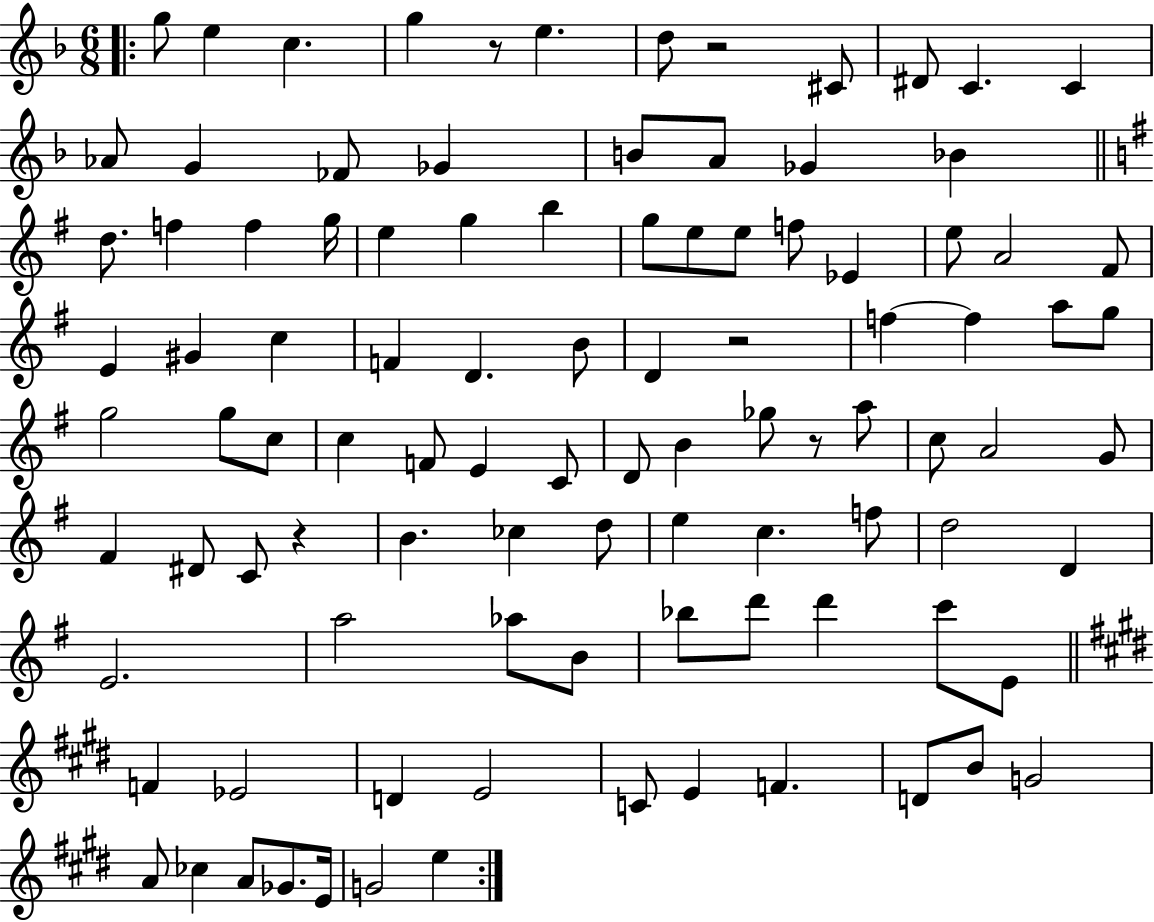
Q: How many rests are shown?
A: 5